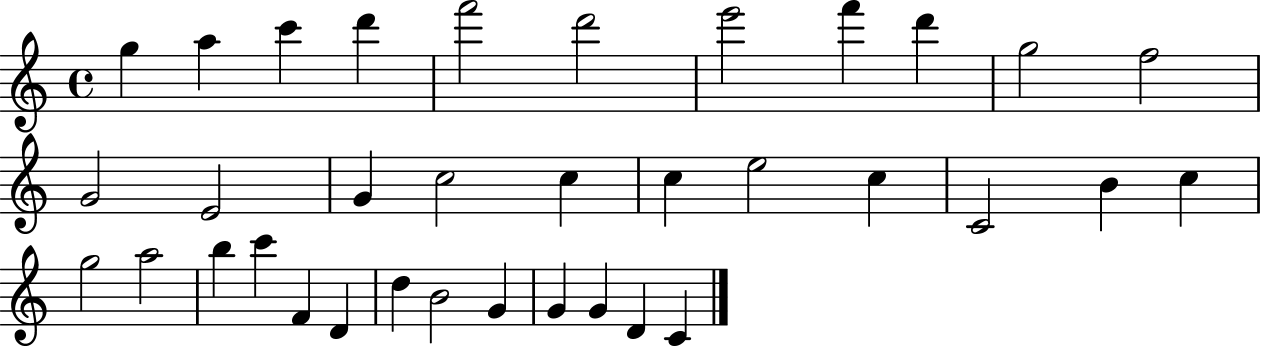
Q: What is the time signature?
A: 4/4